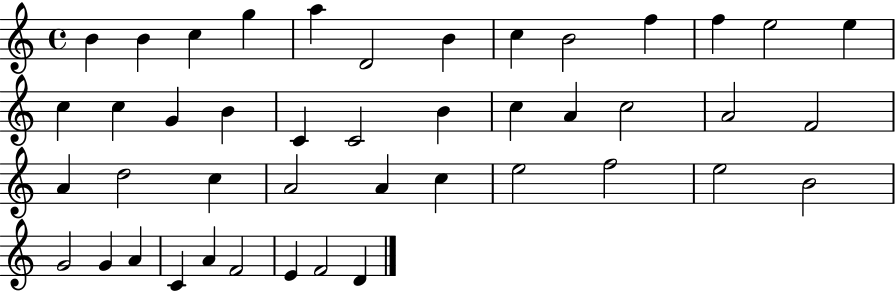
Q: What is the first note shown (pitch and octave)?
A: B4